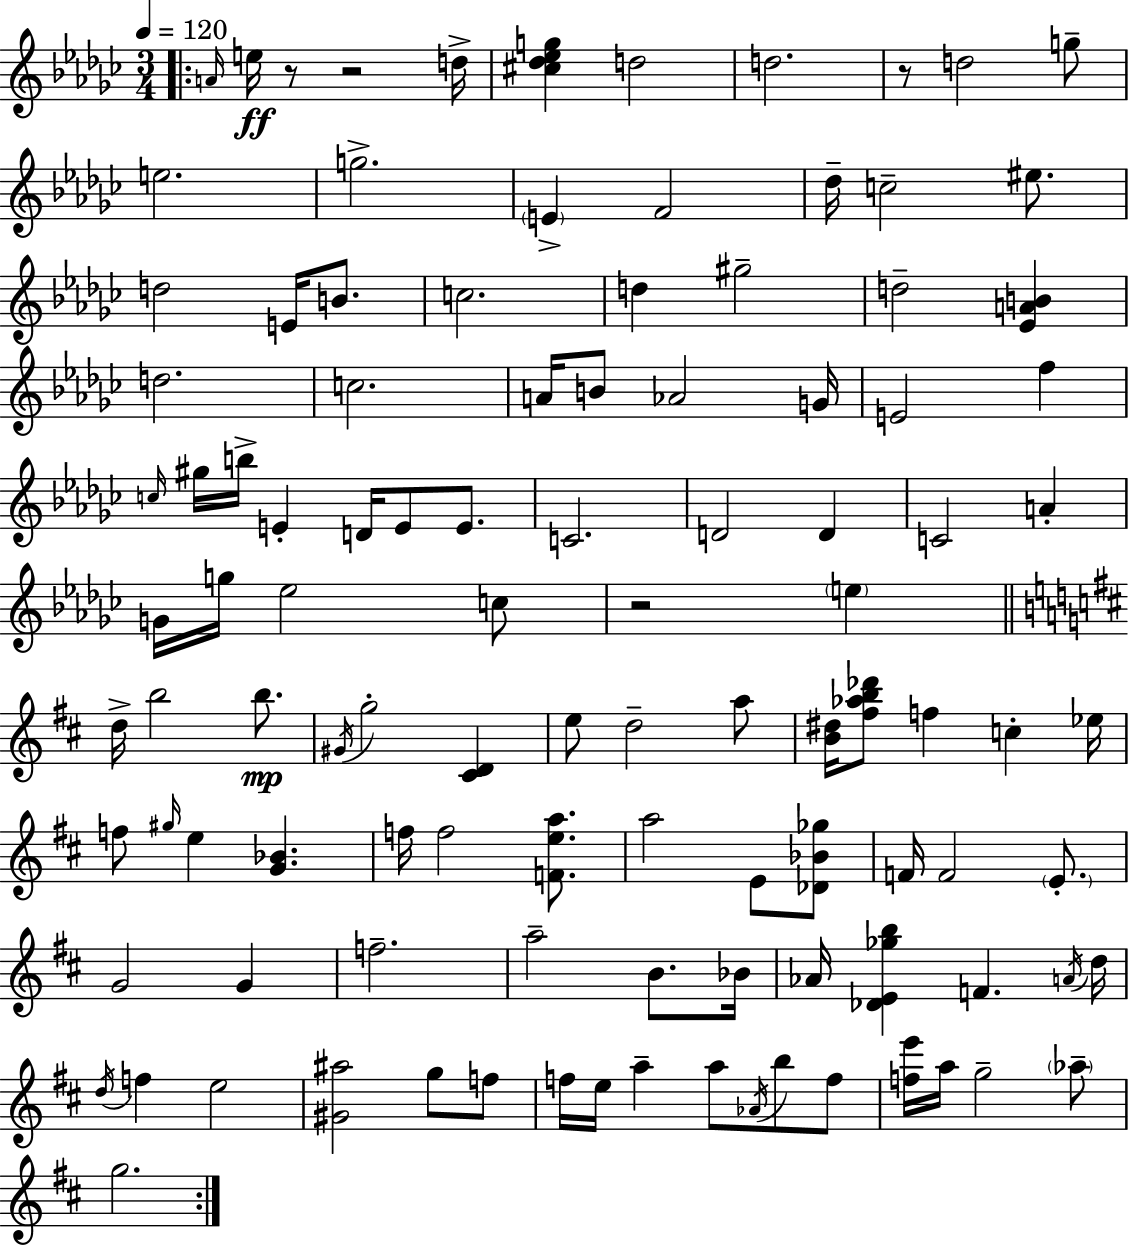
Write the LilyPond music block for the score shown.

{
  \clef treble
  \numericTimeSignature
  \time 3/4
  \key ees \minor
  \tempo 4 = 120
  \repeat volta 2 { \bar ".|:" \grace { a'16 }\ff e''16 r8 r2 d''16-> | <cis'' des'' ees'' g''>4 d''2 | d''2. | r8 d''2 g''8-- | \break e''2. | g''2.-> | \parenthesize e'4-> f'2 | des''16-- c''2-- eis''8. | \break d''2 e'16 b'8. | c''2. | d''4 gis''2-- | d''2-- <ees' a' b'>4 | \break d''2. | c''2. | a'16 b'8 aes'2 g'16 | e'2 f''4 | \break \grace { c''16 } gis''16 b''16-> e'4-. d'16 e'8 e'8. | c'2. | d'2 d'4 | c'2 a'4-. | \break g'16 g''16 ees''2 c''8 | r2 \parenthesize e''4 | \bar "||" \break \key d \major d''16-> b''2 b''8.\mp | \acciaccatura { gis'16 } g''2-. <cis' d'>4 | e''8 d''2-- a''8 | <b' dis''>16 <fis'' aes'' b'' des'''>8 f''4 c''4-. ees''16 | \break f''8 \grace { gis''16 } e''4 <g' bes'>4. | f''16 f''2 <f' e'' a''>8. | a''2 e'8 <des' bes' ges''>8 | f'16 f'2 \parenthesize e'8.-. | \break g'2 g'4 | f''2.-- | a''2-- b'8. bes'16 | aes'16 <des' e' ges'' b''>4 f'4. \acciaccatura { a'16 } d''16 | \break \acciaccatura { d''16 } f''4 e''2 | <gis' ais''>2 g''8 f''8 | f''16 e''16 a''4-- a''8 \acciaccatura { aes'16 } b''8 f''8 | <f'' e'''>16 a''16 g''2-- \parenthesize aes''8-- | \break g''2. | }
}